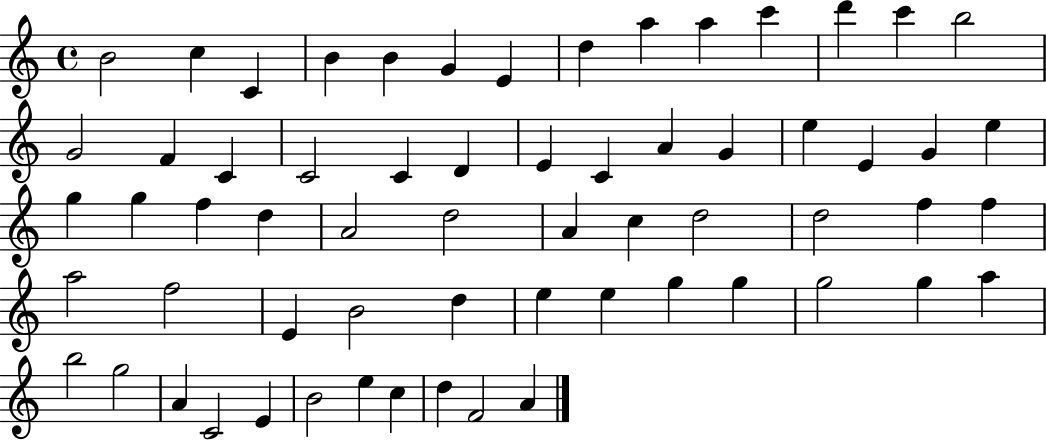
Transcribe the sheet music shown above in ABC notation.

X:1
T:
M:C
L:1/8
K:C
B4 c2 C2 | B2 B2 G2 E2 | d2 a2 a2 c'2 | d'2 c'2 b4 |
G4 F2 C2 | C4 C2 D2 | E2 C2 A2 G2 | e2 E2 G2 e2 |
g2 g2 f2 d2 | A4 d4 | A2 c2 d4 | d4 f2 f2 |
a4 f4 | E2 B4 d2 | e2 e2 g2 g2 | g4 g2 a2 |
b4 g4 | A2 C4 E2 | B4 e2 c2 | d2 F4 A2 |]